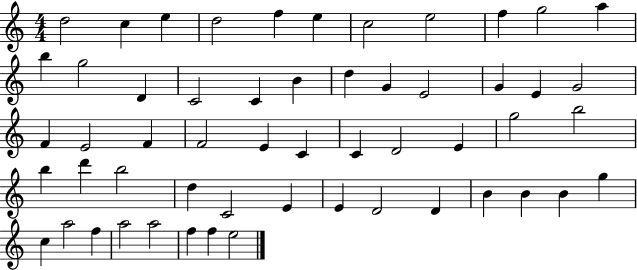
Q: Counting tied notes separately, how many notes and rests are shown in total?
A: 55